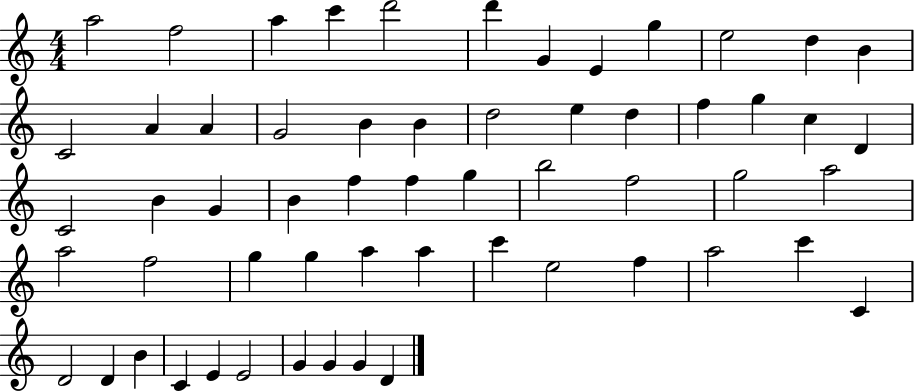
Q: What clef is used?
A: treble